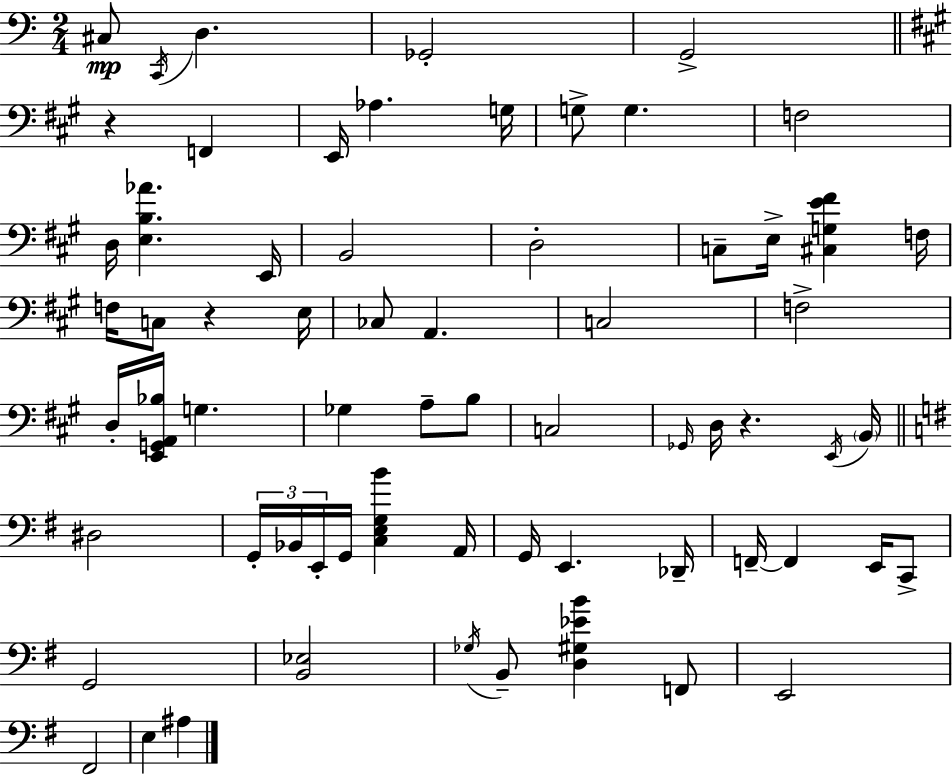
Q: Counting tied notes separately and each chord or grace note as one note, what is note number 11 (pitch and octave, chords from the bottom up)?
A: G3